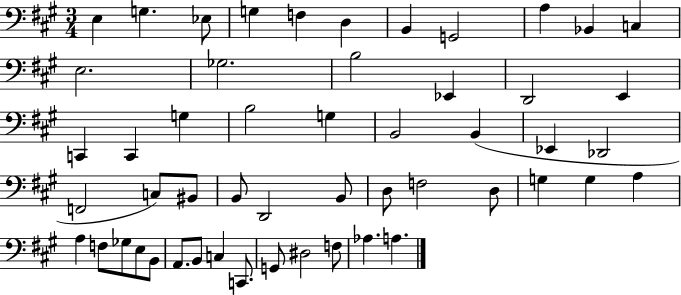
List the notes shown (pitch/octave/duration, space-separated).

E3/q G3/q. Eb3/e G3/q F3/q D3/q B2/q G2/h A3/q Bb2/q C3/q E3/h. Gb3/h. B3/h Eb2/q D2/h E2/q C2/q C2/q G3/q B3/h G3/q B2/h B2/q Eb2/q Db2/h F2/h C3/e B#2/e B2/e D2/h B2/e D3/e F3/h D3/e G3/q G3/q A3/q A3/q F3/e Gb3/e E3/e B2/e A2/e. B2/e C3/q C2/e. G2/e D#3/h F3/e Ab3/q. A3/q.